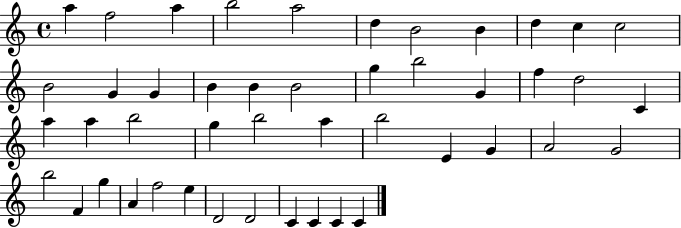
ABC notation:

X:1
T:
M:C
L:1/8
K:C
a2 f4 a2 | b4 a4 | d2 B4 B2 | d2 c2 c4 |
B4 G2 G2 | B2 B2 B4 | g2 b4 G2 | f2 d4 C2 |
a2 a2 b4 | g2 b4 a2 | b4 E2 G2 | A4 G4 |
b4 F2 g2 | A2 f4 e2 | D4 D4 | C2 C2 C2 C2 |]